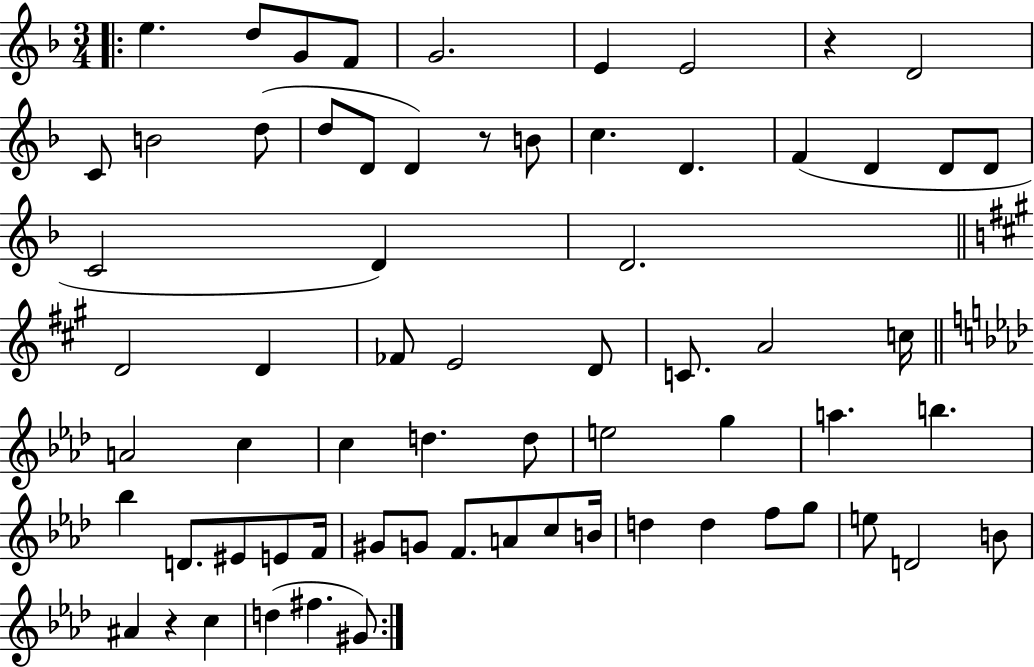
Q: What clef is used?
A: treble